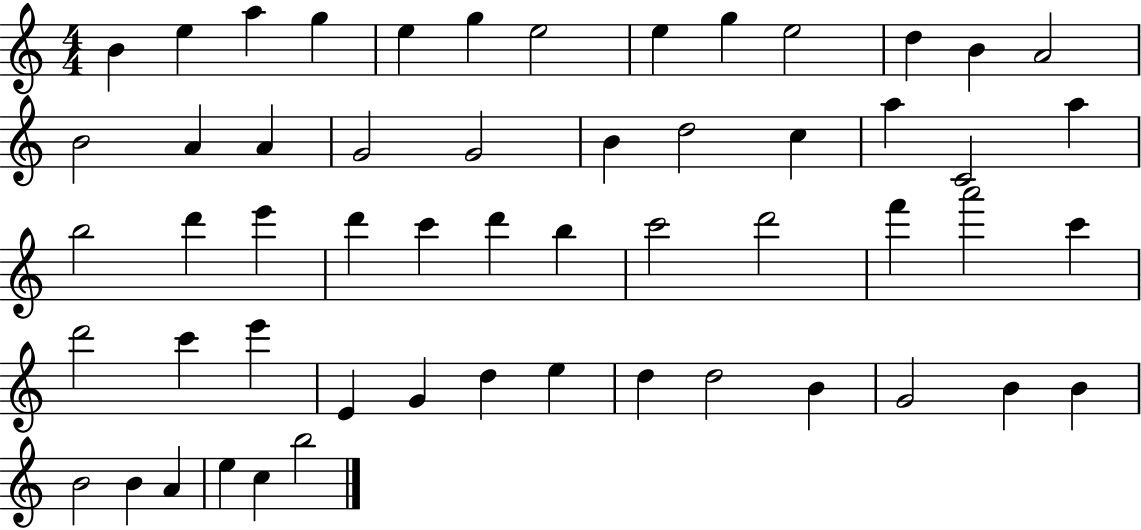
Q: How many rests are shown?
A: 0